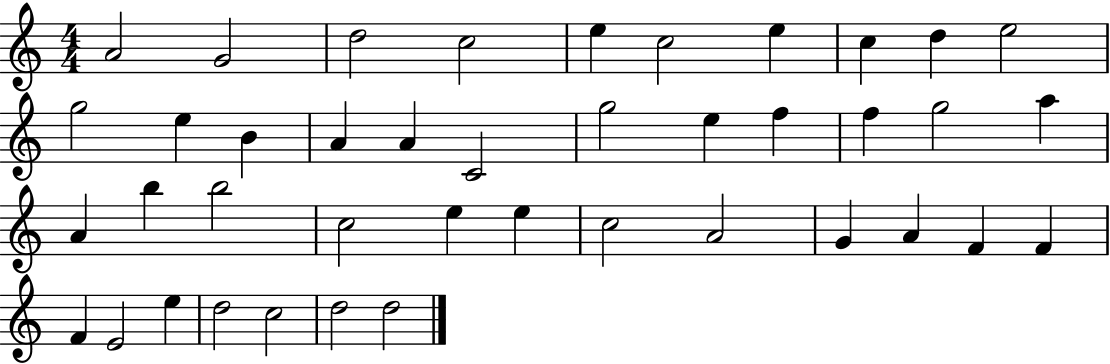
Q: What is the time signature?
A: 4/4